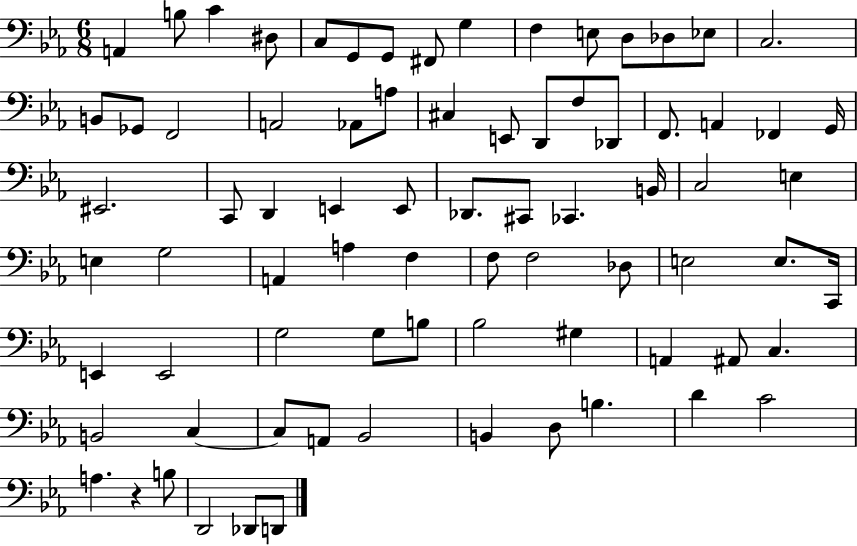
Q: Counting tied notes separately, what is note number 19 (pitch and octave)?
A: A2